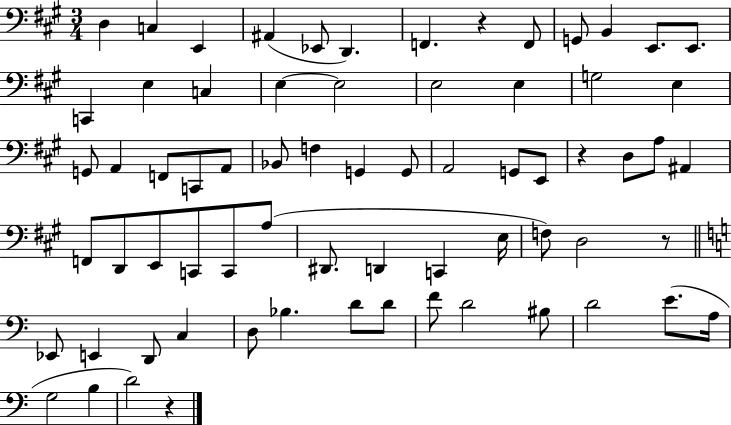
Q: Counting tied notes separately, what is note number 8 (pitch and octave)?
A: F2